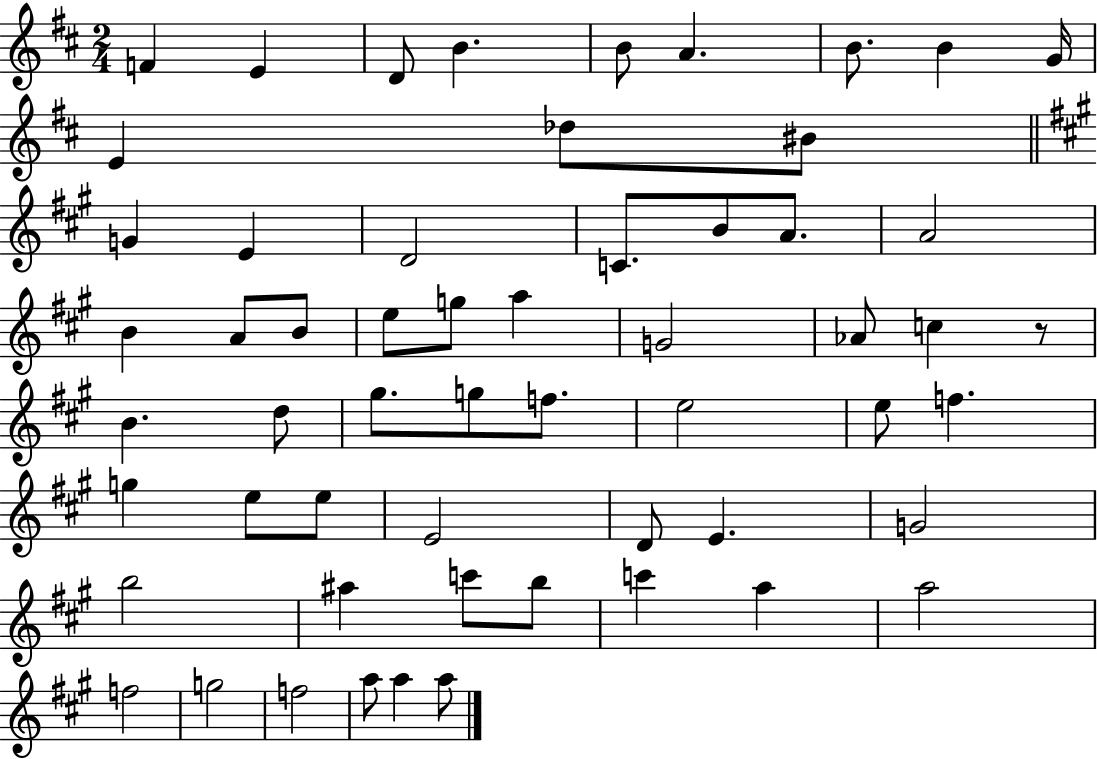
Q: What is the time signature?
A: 2/4